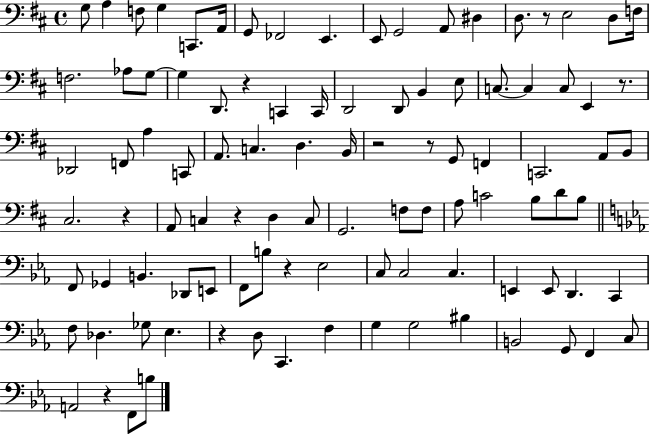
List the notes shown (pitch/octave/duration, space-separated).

G3/e A3/q F3/e G3/q C2/e. A2/s G2/e Fb2/h E2/q. E2/e G2/h A2/e D#3/q D3/e. R/e E3/h D3/e F3/s F3/h. Ab3/e G3/e G3/q D2/e. R/q C2/q C2/s D2/h D2/e B2/q E3/e C3/e. C3/q C3/e E2/q R/e. Db2/h F2/e A3/q C2/e A2/e. C3/q. D3/q. B2/s R/h R/e G2/e F2/q C2/h. A2/e B2/e C#3/h. R/q A2/e C3/q R/q D3/q C3/e G2/h. F3/e F3/e A3/e C4/h B3/e D4/e B3/e F2/e Gb2/q B2/q. Db2/e E2/e F2/e B3/e R/q Eb3/h C3/e C3/h C3/q. E2/q E2/e D2/q. C2/q F3/e Db3/q. Gb3/e Eb3/q. R/q D3/e C2/q. F3/q G3/q G3/h B#3/q B2/h G2/e F2/q C3/e A2/h R/q F2/e B3/e